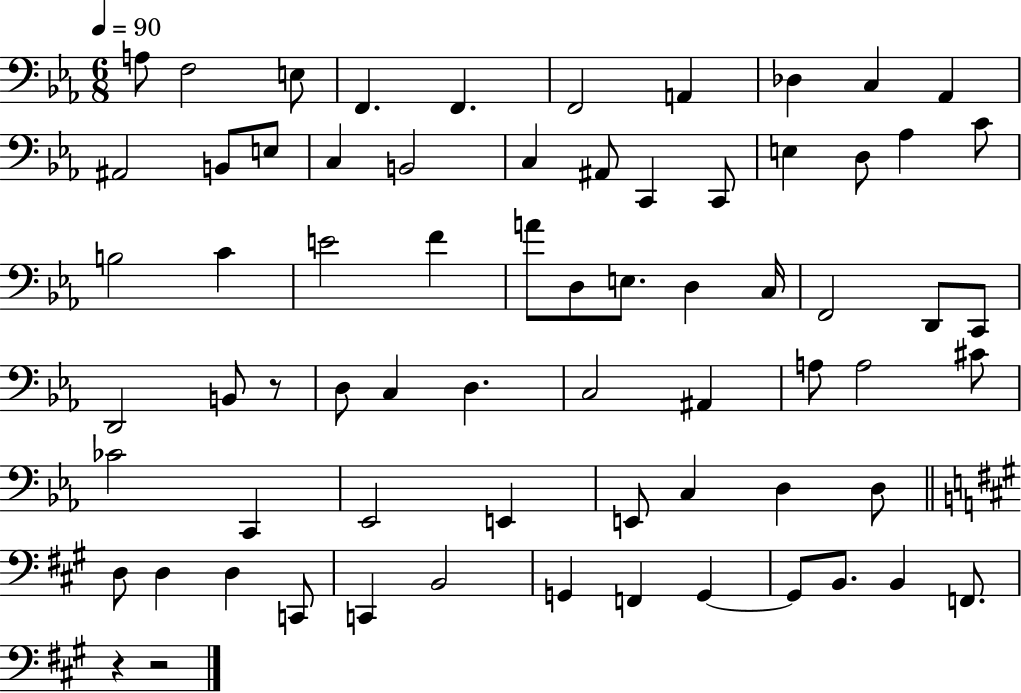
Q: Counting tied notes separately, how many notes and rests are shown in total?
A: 69